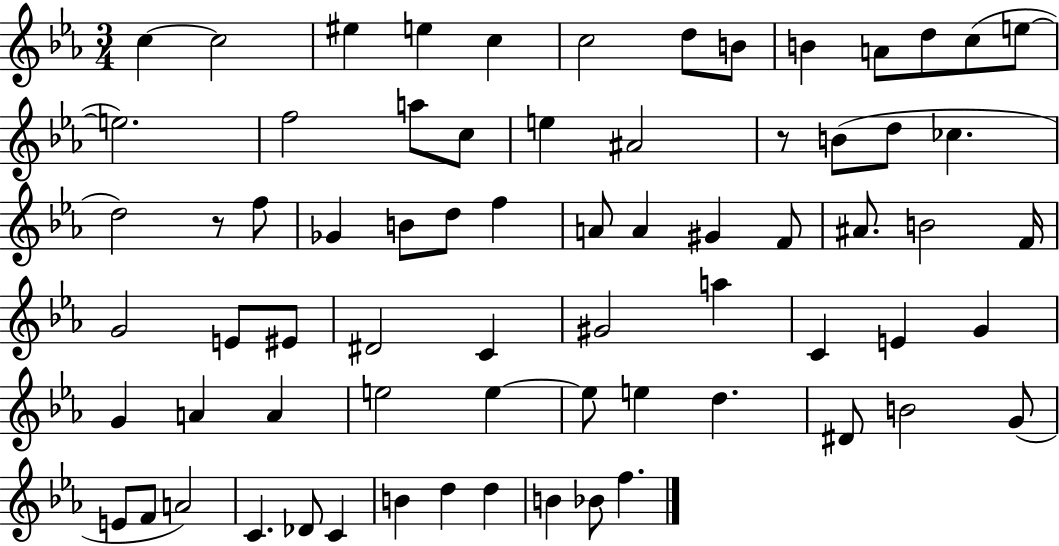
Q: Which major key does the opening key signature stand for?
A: Eb major